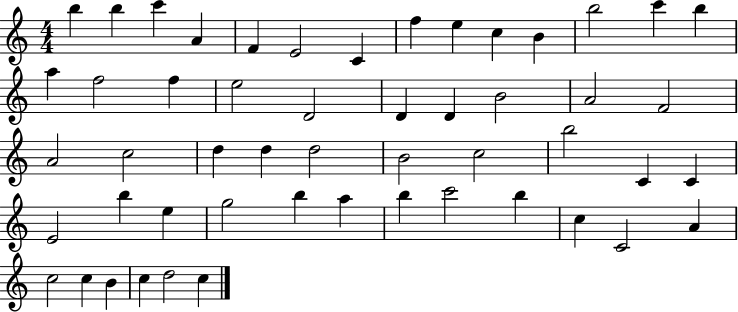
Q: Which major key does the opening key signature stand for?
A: C major